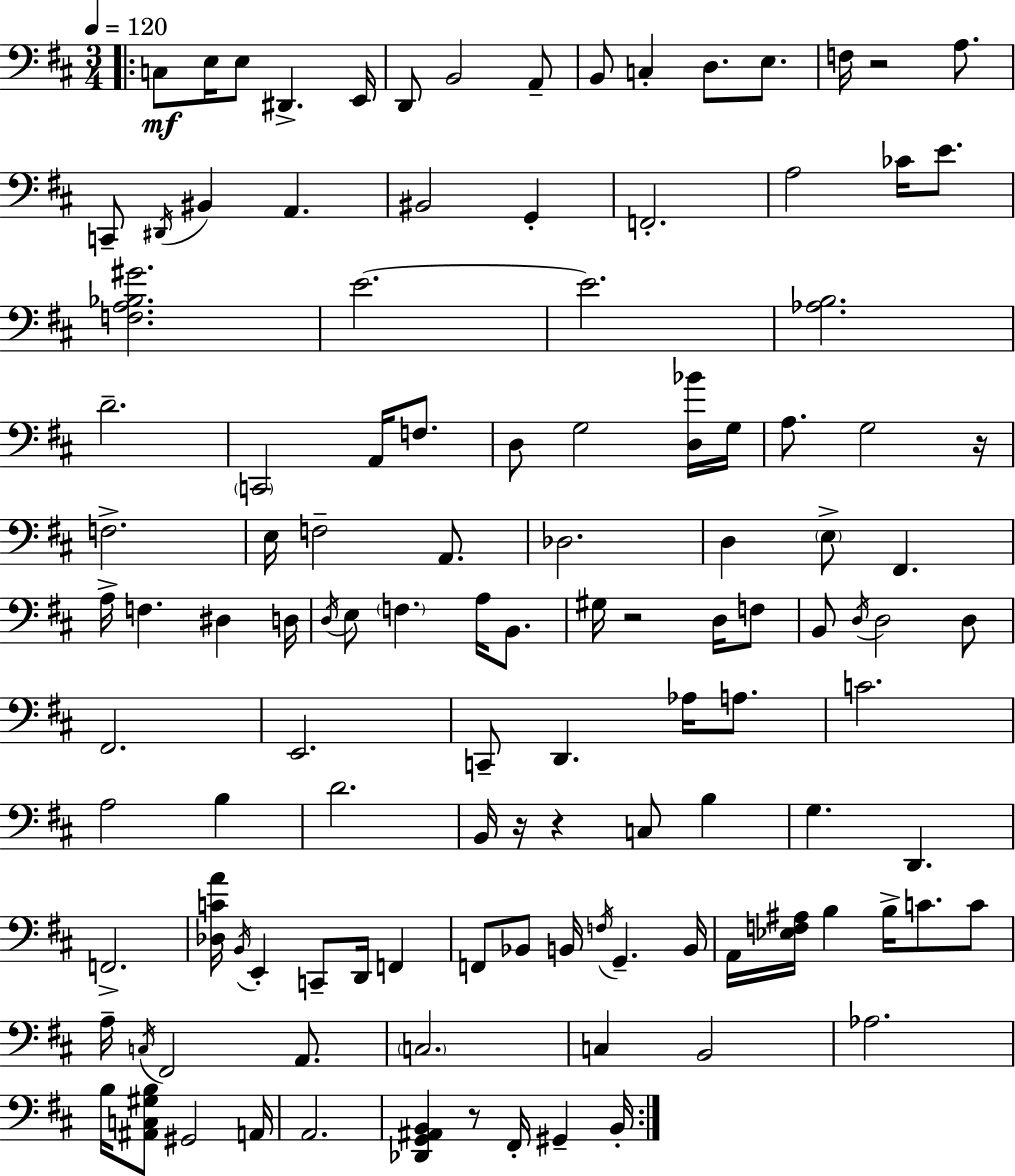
{
  \clef bass
  \numericTimeSignature
  \time 3/4
  \key d \major
  \tempo 4 = 120
  \repeat volta 2 { \bar ".|:" c8\mf e16 e8 dis,4.-> e,16 | d,8 b,2 a,8-- | b,8 c4-. d8. e8. | f16 r2 a8. | \break c,8-- \acciaccatura { dis,16 } bis,4 a,4. | bis,2 g,4-. | f,2.-. | a2 ces'16 e'8. | \break <f a bes gis'>2. | e'2.~ | e'2. | <aes b>2. | \break d'2.-- | \parenthesize c,2 a,16 f8. | d8 g2 <d bes'>16 g16 | a8. g2 r16 | \break f2.-> | e16 f2-- a,8. | des2. | d4 \parenthesize e8-> fis,4. | \break a16-> f4. dis4 d16 | \acciaccatura { d16 } e8 \parenthesize f4. a16 b,8. | gis16 r2 d16 f8 | b,8 \acciaccatura { d16 } d2 d8 | \break fis,2. | e,2. | c,8-- d,4. aes16 a8. | c'2. | \break a2 b4 | d'2. | b,16 r16 r4 c8 b4 | g4. d,4. | \break f,2.-> | <des c' a'>16 \acciaccatura { b,16 } e,4-. c,8-- d,16 f,4 | f,8 bes,8 b,16 \acciaccatura { f16 } g,4.-- b,16 | a,16 <ees f ais>16 b4 b16-> c'8. c'8 | \break a16-- \acciaccatura { c16 } fis,2 a,8. | \parenthesize c2. | c4 b,2 | aes2. | \break b16 <ais, c gis b>8 gis,2 a,16 | a,2. | <des, g, ais, b,>4 r8 fis,16-. gis,4-- b,16-. | }
}